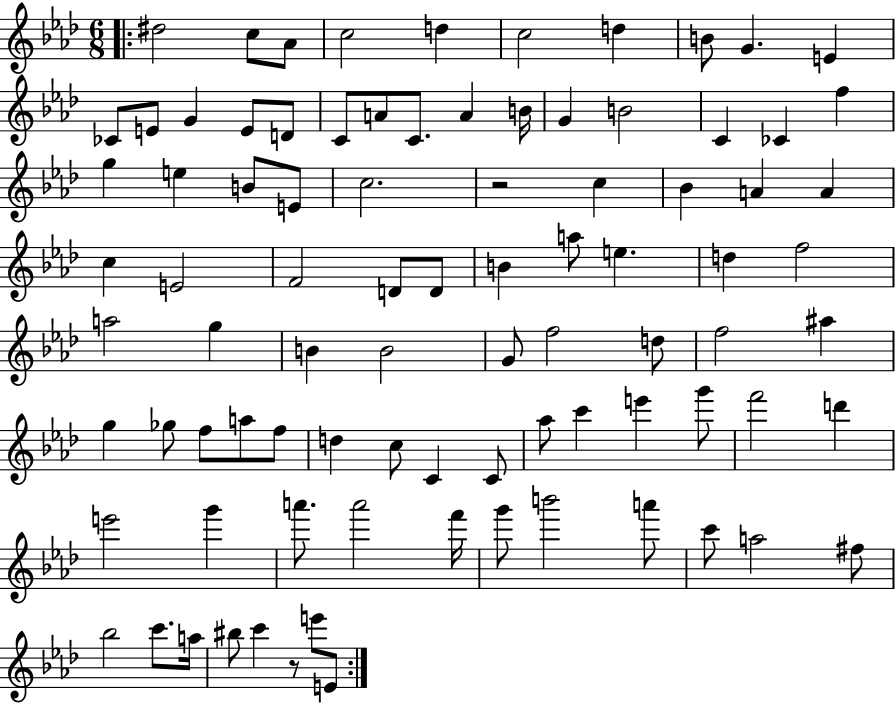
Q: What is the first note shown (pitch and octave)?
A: D#5